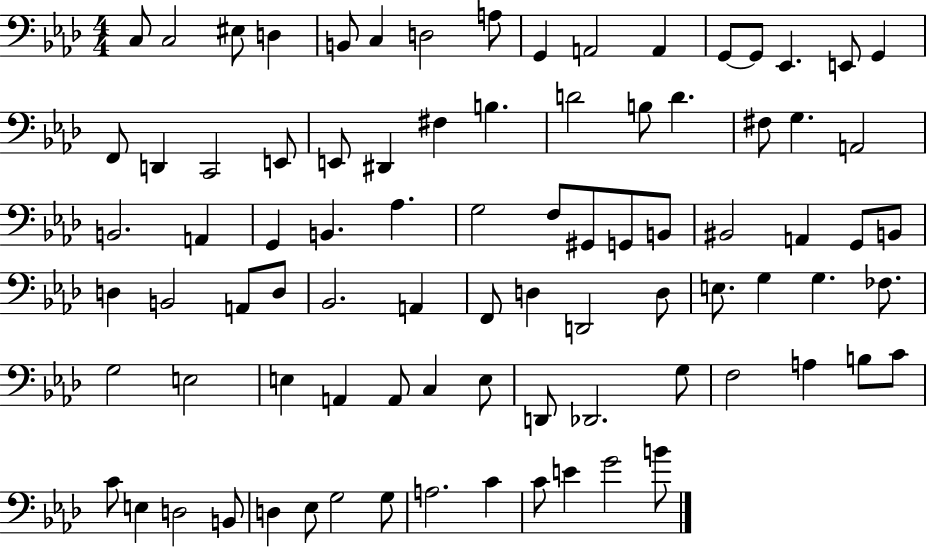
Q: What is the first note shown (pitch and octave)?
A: C3